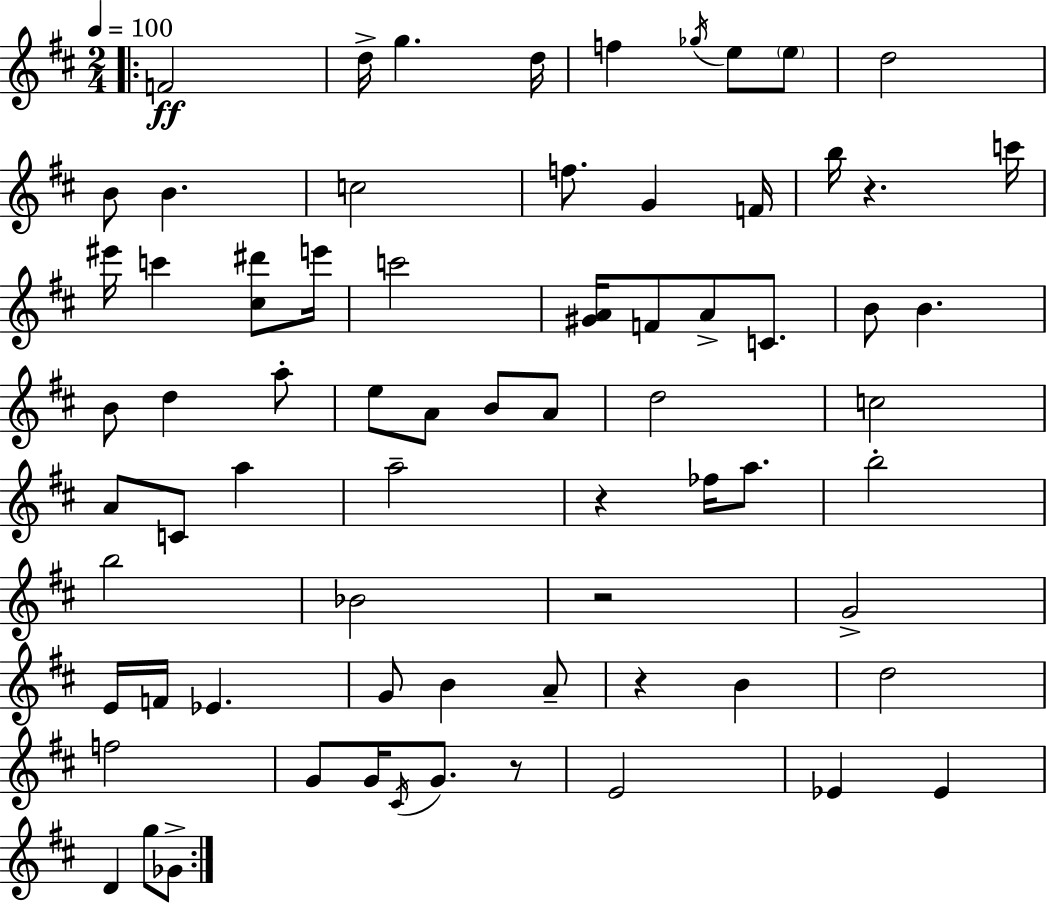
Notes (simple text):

F4/h D5/s G5/q. D5/s F5/q {Gb5/s} E5/e E5/e D5/h B4/e B4/q. C5/h F5/e. G4/q F4/s B5/s R/q. C6/s E#6/s C6/q [C#5,D#6]/e E6/s C6/h [G#4,A4]/s F4/e A4/e C4/e. B4/e B4/q. B4/e D5/q A5/e E5/e A4/e B4/e A4/e D5/h C5/h A4/e C4/e A5/q A5/h R/q Fb5/s A5/e. B5/h B5/h Bb4/h R/h G4/h E4/s F4/s Eb4/q. G4/e B4/q A4/e R/q B4/q D5/h F5/h G4/e G4/s {C#4/s} G4/e. R/e E4/h Eb4/q Eb4/q D4/q G5/e Gb4/e